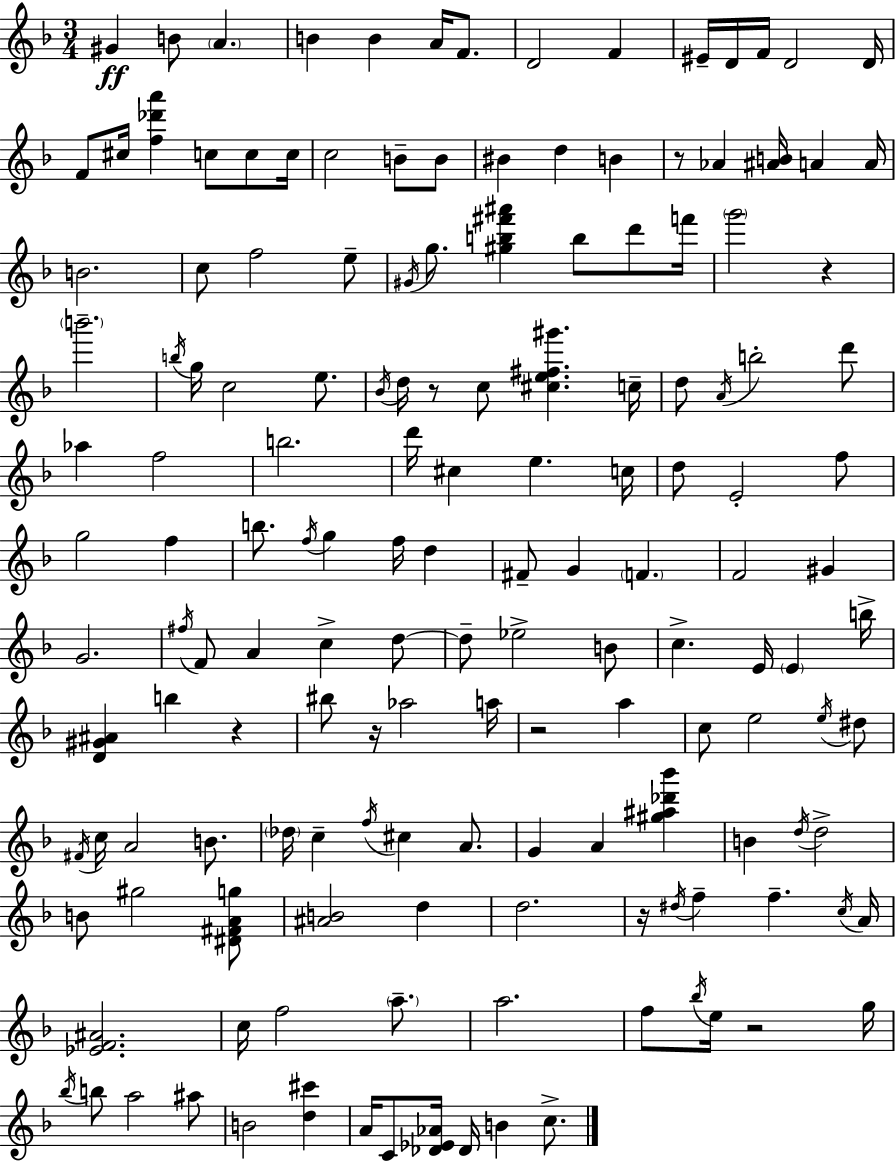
X:1
T:
M:3/4
L:1/8
K:F
!ff!^G2 =B A3 | =B2 =B2 A/2 F3/2 | D4 F2 | !tenuto!^E/2 D/2 F/2 D4 D/2 |
F ^c/2 [f_d'a']2 =c =c =c/2 | c4 !tenuto!=B =B | ^B2 d2 =B2 | z _A2 [^A=B]/2 =A2 =A/2 |
=B6 | c f4 !tenuto!e | {/^G/2} =g3/2 [^g=b^f'^a']2 =b d' =f'/2 | g'4 z2 |
!tenuto!=b'6 | {/=b/2} g/2 c4 e3/2 | {/B/2} d/2 z c [^ce^f^g']3 !tenuto!=c/2 | d {/A/2} .=b4 d' |
_a2 f4 | =b6 | d'/2 ^c2 e3 =c/2 | d .E4 f |
g4 f2 | =b3/2 {/f/2} g2 f/2 d2 | !tenuto!^F G2 =F3 | F4 ^G2 |
G6 | {/^f/2} =F A2 !accent!c2 d- | !tenuto!d !accent!_e4 =B | !accent!c3 E/2 E2 !accent!=b/2 |
[D^G^A]2 =b2 z2 | ^b z/2 _a4 =a/2 | z4 a2 | c e4 {/e/2} ^d |
{/^F/2} c/2 A4 =B3/2 | _d/2 !tenuto!c2 {/f/2} ^c2 A3/2 | G2 A2 [^g^a_d'b']2 | =B2 {/d/2} !accent!d4 |
=B ^g4 [^D^FA=g] | [^A=B]4 d2 | d6 | z/2 {/^d/2} !tenuto!f2 !tenuto!f3 {/c/2} A/2 |
[_EF^A]6 | c/2 f4 !tenuto!a3/2 | a6 | f {/b/2} e/2 z4 g/2 |
{/b/2} =b a4 ^a | =B4 [d^c']2 | A/2 C [_D_E_A]/2 _D/2 =B2 !accent!c3/2 |]